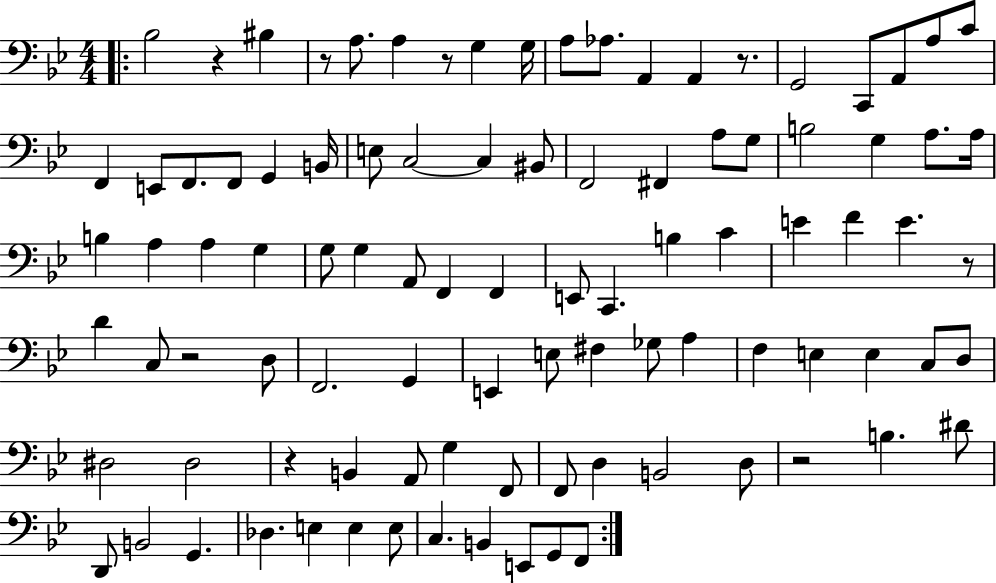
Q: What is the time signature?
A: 4/4